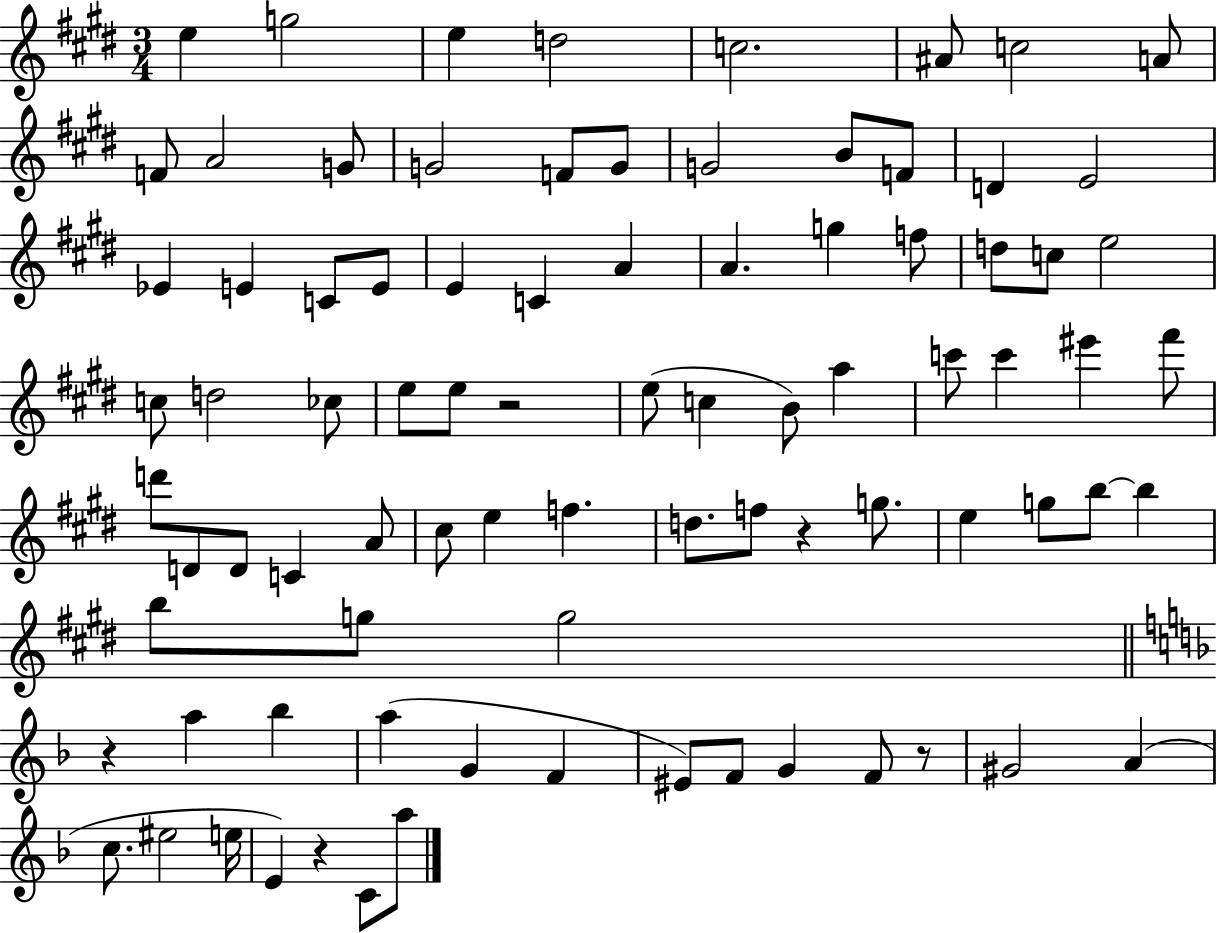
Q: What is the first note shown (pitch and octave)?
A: E5